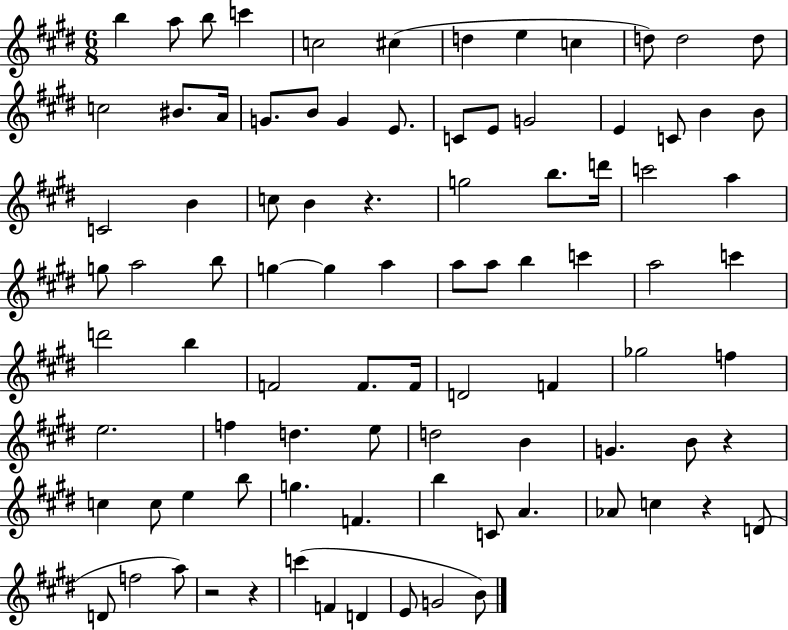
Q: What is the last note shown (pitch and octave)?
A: B4